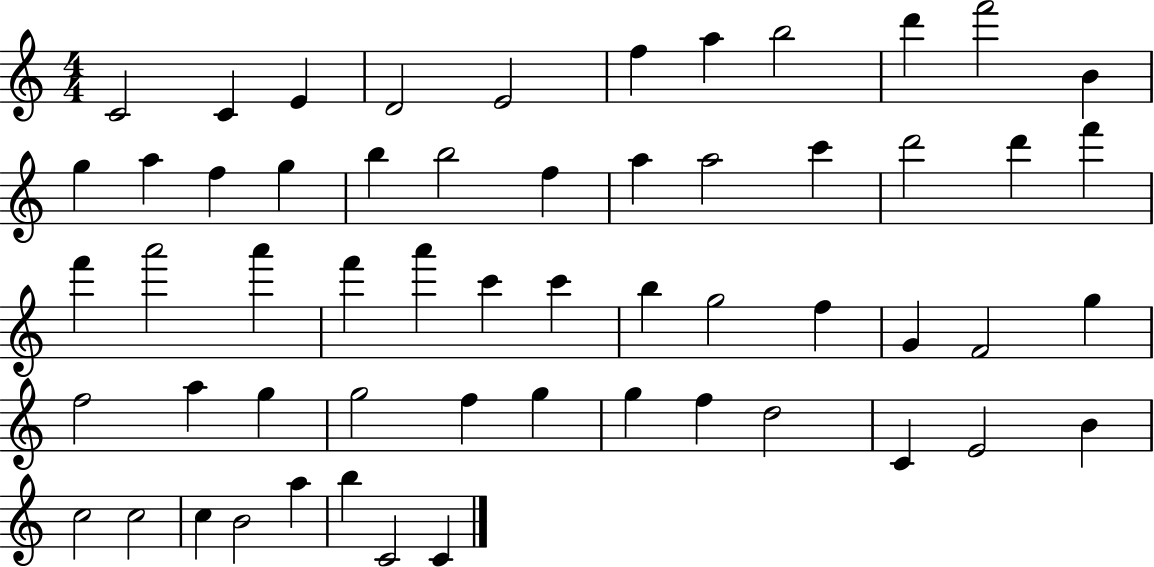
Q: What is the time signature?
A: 4/4